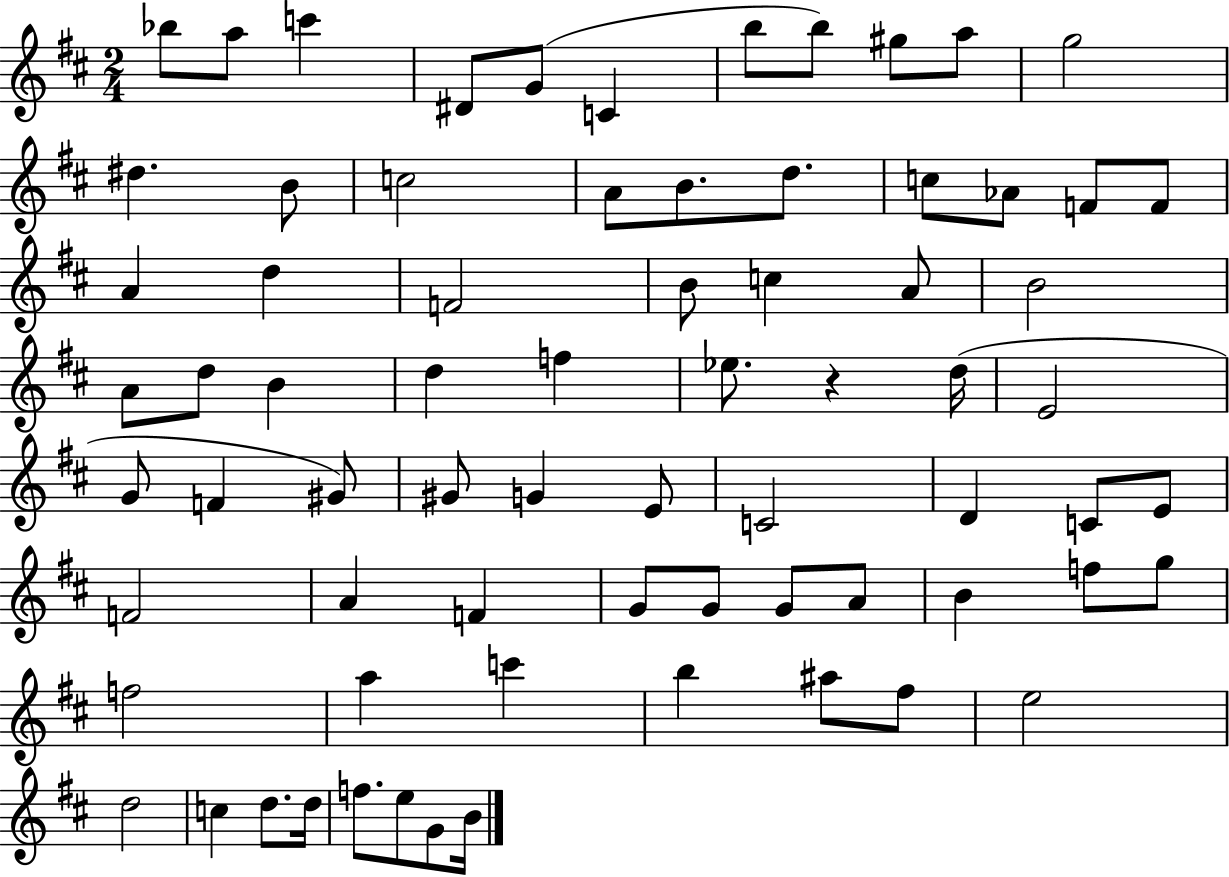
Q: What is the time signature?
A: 2/4